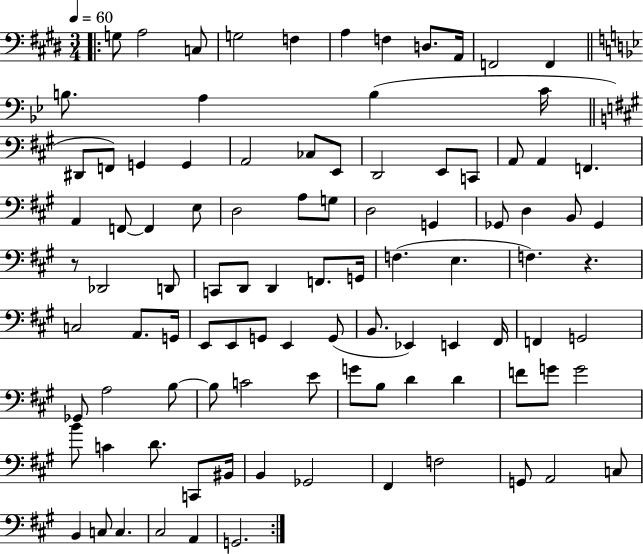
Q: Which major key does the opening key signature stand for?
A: E major